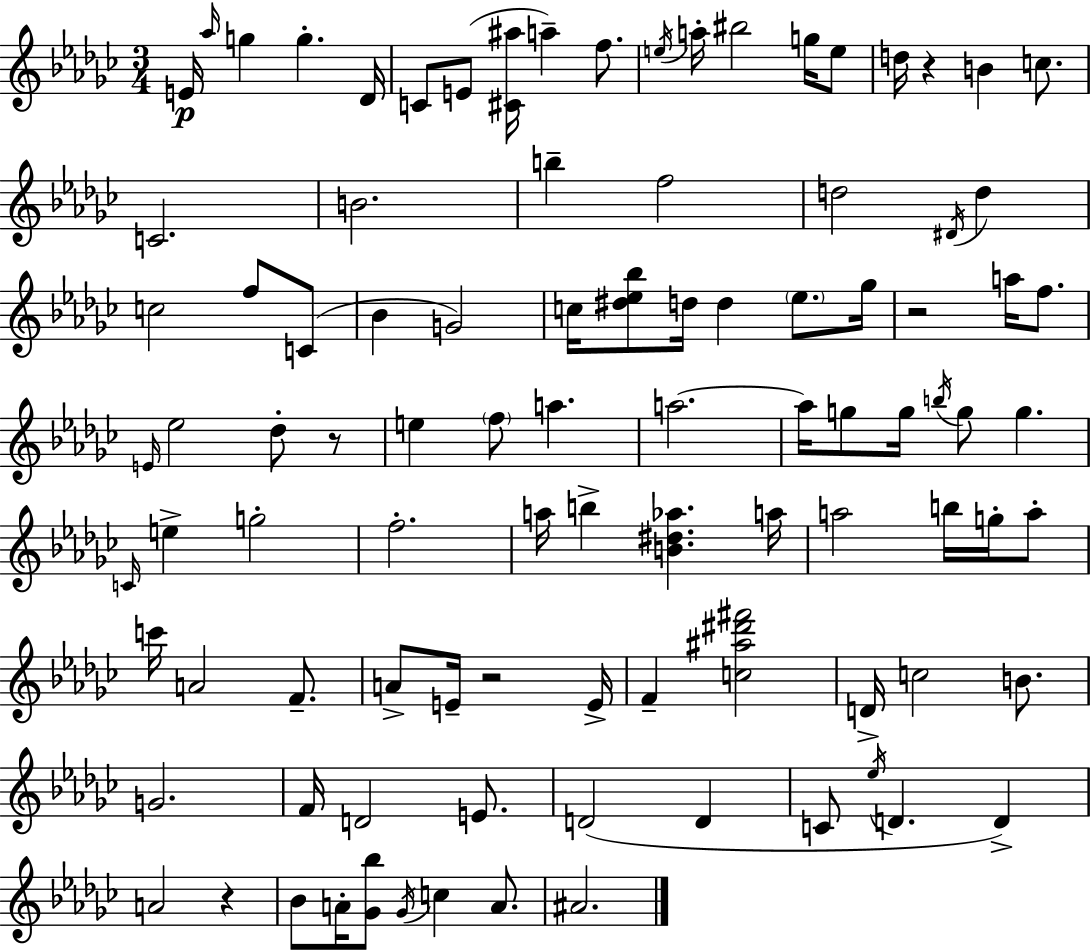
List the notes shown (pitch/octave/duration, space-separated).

E4/s {Ab5/s} G5/q G5/q. Db4/s C4/e E4/e [C#4,A#5]/s A5/q F5/e. {E5/s} A5/s B#5/h G5/s E5/e D5/s R/q B4/q C5/e. C4/h. B4/h. B5/q F5/h D5/h {D#4/s} D5/q C5/h F5/e C4/e Bb4/q G4/h C5/s [D#5,Eb5,Bb5]/e D5/s D5/q Eb5/e. Gb5/s R/h A5/s F5/e. {E4/s} Eb5/h Db5/e R/e E5/q F5/e A5/q. A5/h. A5/s G5/e G5/s {B5/s} G5/e G5/q. {C4/s} E5/q G5/h F5/h. A5/s B5/q [B4,D#5,Ab5]/q. A5/s A5/h B5/s G5/s A5/e C6/s A4/h F4/e. A4/e E4/s R/h E4/s F4/q [C5,A#5,D#6,F#6]/h D4/s C5/h B4/e. G4/h. F4/s D4/h E4/e. D4/h D4/q C4/e {Eb5/s} D4/q. D4/q A4/h R/q Bb4/e A4/s [Gb4,Bb5]/e {Gb4/s} C5/q A4/e. A#4/h.